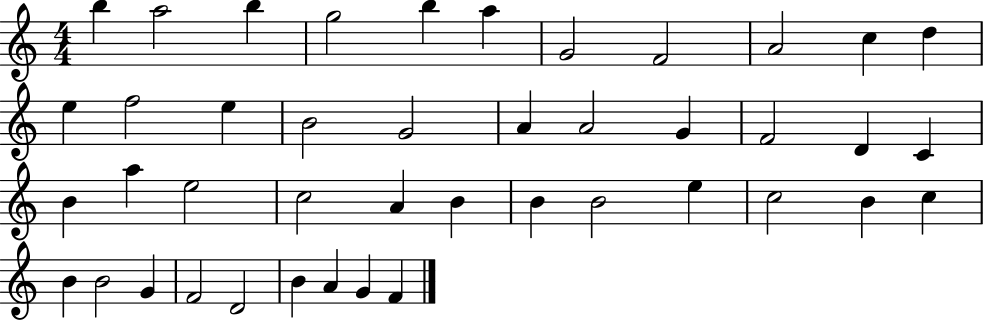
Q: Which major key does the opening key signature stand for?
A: C major